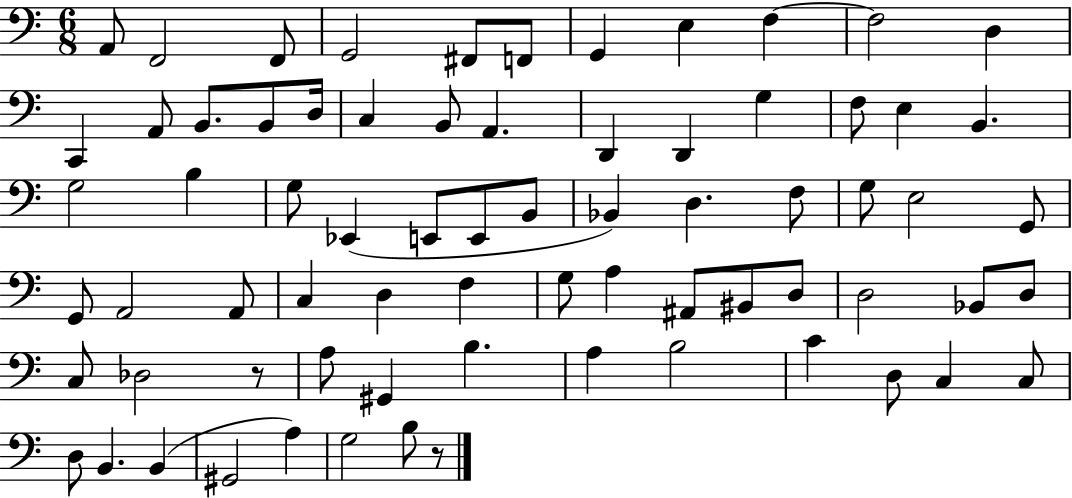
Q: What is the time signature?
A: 6/8